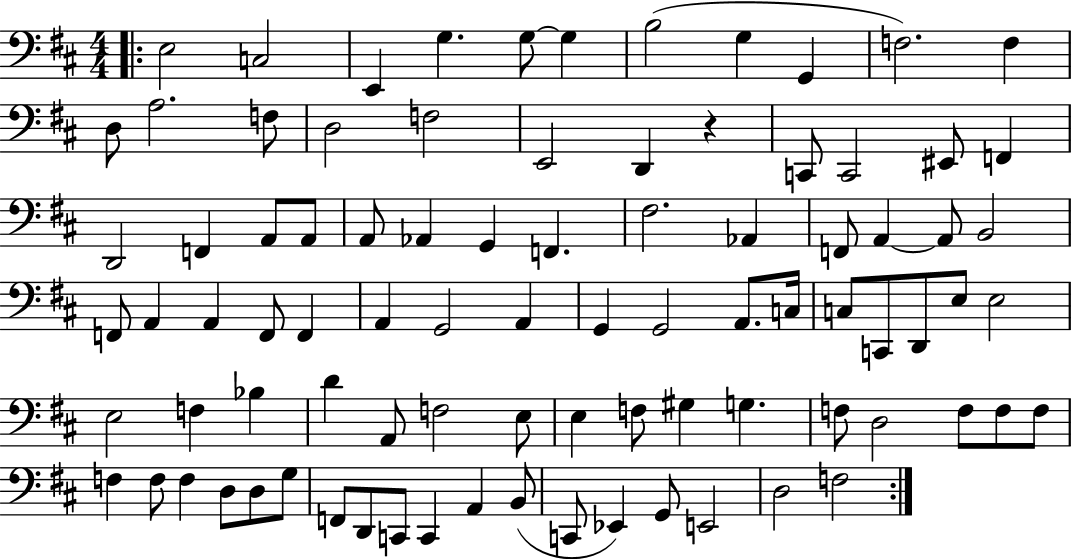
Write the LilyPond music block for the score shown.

{
  \clef bass
  \numericTimeSignature
  \time 4/4
  \key d \major
  \repeat volta 2 { \bar ".|:" e2 c2 | e,4 g4. g8~ g4 | b2( g4 g,4 | f2.) f4 | \break d8 a2. f8 | d2 f2 | e,2 d,4 r4 | c,8 c,2 eis,8 f,4 | \break d,2 f,4 a,8 a,8 | a,8 aes,4 g,4 f,4. | fis2. aes,4 | f,8 a,4~ a,8 b,2 | \break f,8 a,4 a,4 f,8 f,4 | a,4 g,2 a,4 | g,4 g,2 a,8. c16 | c8 c,8 d,8 e8 e2 | \break e2 f4 bes4 | d'4 a,8 f2 e8 | e4 f8 gis4 g4. | f8 d2 f8 f8 f8 | \break f4 f8 f4 d8 d8 g8 | f,8 d,8 c,8 c,4 a,4 b,8( | c,8 ees,4) g,8 e,2 | d2 f2 | \break }
}